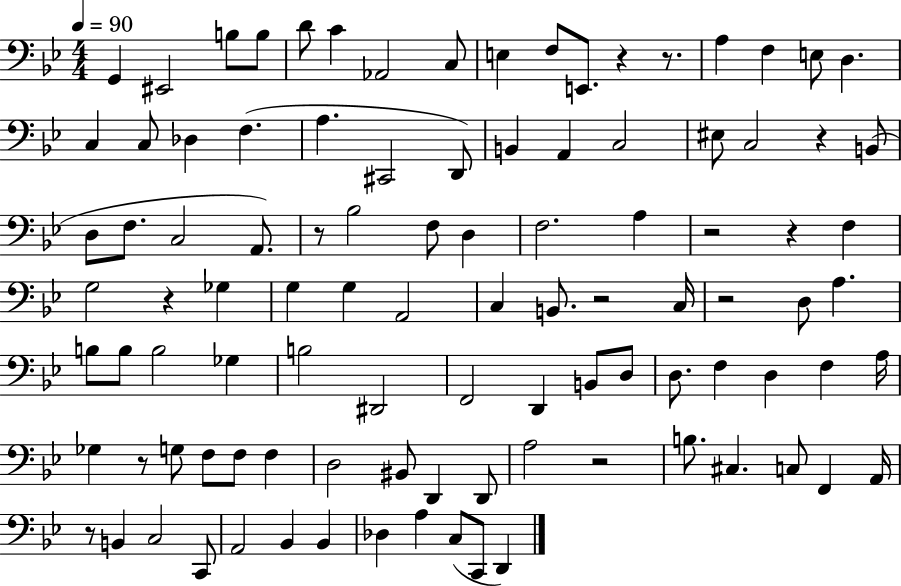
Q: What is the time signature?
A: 4/4